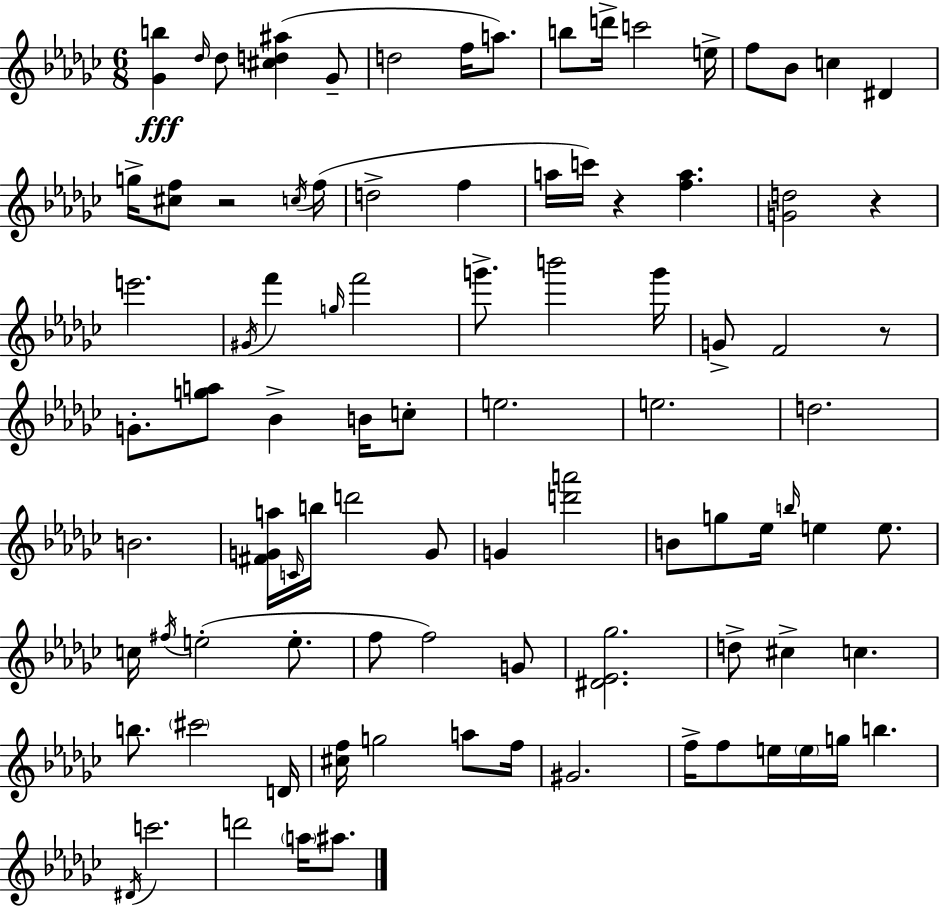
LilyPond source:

{
  \clef treble
  \numericTimeSignature
  \time 6/8
  \key ees \minor
  <ges' b''>4\fff \grace { des''16 } des''8 <cis'' d'' ais''>4( ges'8-- | d''2 f''16 a''8.) | b''8 d'''16-> c'''2 e''16-> | f''8 bes'8 c''4 dis'4 | \break g''16-> <cis'' f''>8 r2 \acciaccatura { c''16 }( f''16 | d''2-> f''4 | a''16 c'''16) r4 <f'' a''>4. | <g' d''>2 r4 | \break e'''2. | \acciaccatura { gis'16 } f'''4 \grace { g''16 } f'''2 | g'''8.-> b'''2 g'''16 | g'8-> f'2 r8 | \break g'8.-. <g'' a''>8 bes'4-> b'16 c''8-. | e''2. | e''2. | d''2. | \break b'2. | <fis' g' a''>16 \grace { c'16 } b''16 d'''2 g'8 | g'4 <d''' a'''>2 | b'8 g''8 ees''16 \grace { b''16 } e''4 e''8. | \break c''16 \acciaccatura { fis''16 }( e''2-. e''8.-. | f''8 f''2) g'8 | <dis' ees' ges''>2. | d''8-> cis''4-> c''4. | \break b''8. \parenthesize cis'''2 d'16 | <cis'' f''>16 g''2 a''8 f''16 | gis'2. | f''16-> f''8 e''16 \parenthesize e''16 g''16 b''4. | \break \acciaccatura { dis'16 } c'''2. | d'''2 \parenthesize a''16 ais''8. | \bar "|."
}